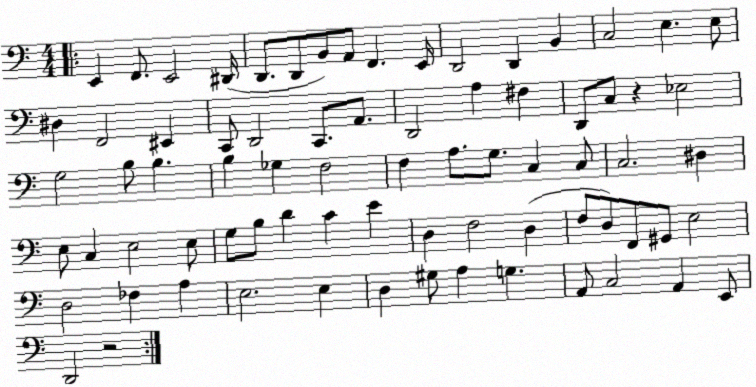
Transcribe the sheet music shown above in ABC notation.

X:1
T:
M:4/4
L:1/8
K:C clef=bass
|: E,,2 F,,3/2 E,,4 (^D,,/2 | D,,3/2 D,, B,,) A,, F,,3 E,,/2 | D,,4 D,,2 B,,2 | C,4 E,3 E, |
^D,2 F,,4 ^E,,2 | C,, D,,4 C,,3/2 A,,3/2 | D,,4 A,2 ^F,2 | D,, C, z2 _E,4 |
G,4 B, B,3 | B,2 _G,2 F,4 | F,2 A,3/2 G,3/2 C,2 C, | C,6 ^D,2 |
E, C,2 E,4 E, | G, B, D2 C2 E2 | D,2 F,4 (D,2 | F, D,) F,, ^G,, E,4 |
D,4 _F,2 A,2 | E,6 E,2 | D,2 ^G, A,2 =G,3 | A,, C,4 A,,2 E,, |
D,,4 z4 :|